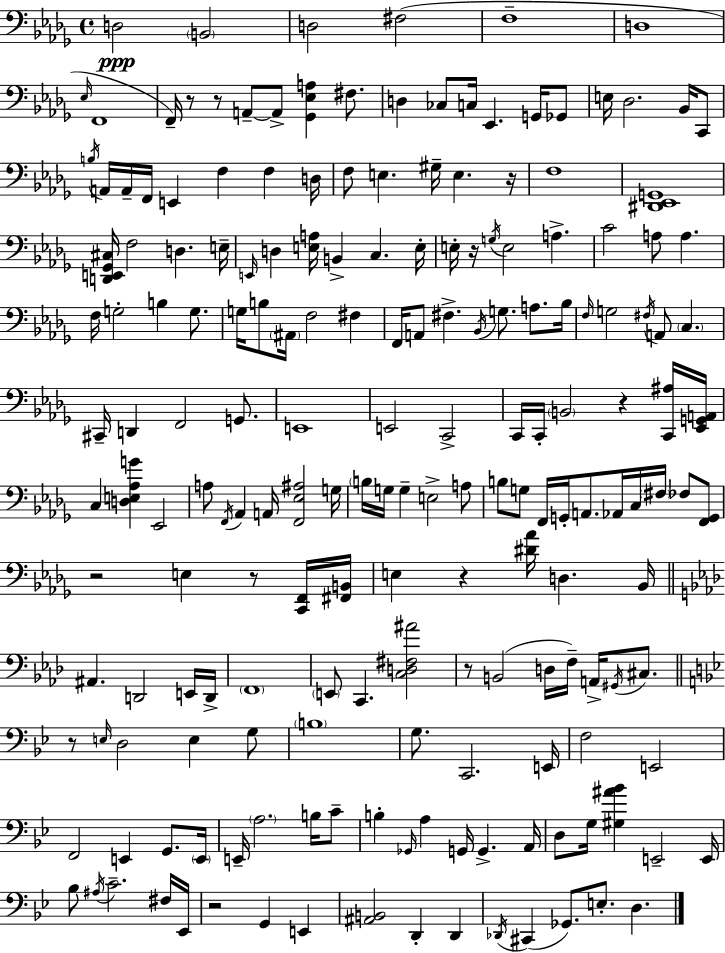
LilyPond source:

{
  \clef bass
  \time 4/4
  \defaultTimeSignature
  \key bes \minor
  d2\ppp \parenthesize b,2 | d2 fis2( | f1-- | d1 | \break \grace { ees16 } f,1 | f,16--) r8 r8 a,8--~ a,8-> <ges, ees a>4 fis8. | d4 ces8 c16 ees,4. g,16 ges,8 | e16 des2. bes,16 c,8 | \break \acciaccatura { b16 } a,16 a,16-- f,16 e,4 f4 f4 d16 | f8 e4. gis16-- e4. r16 | f1 | <dis, ees, g,>1 | \break <d, e, ges, cis>16 f2 d4. e16-- | \grace { e,16 } d4 <e a>16 b,4-> c4. e16-. | e16-. r16 \acciaccatura { g16 } e2 a4.-> | c'2 a8 a4. | \break f16 g2-. b4 g8. | g16 b8 \parenthesize ais,16 f2 fis4 | f,16 a,8 fis4.-> \acciaccatura { bes,16 } g8. a8. bes16 | \grace { f16 } g2 \acciaccatura { fis16 } a,8 \parenthesize c4. | \break cis,16-- d,4 f,2 g,8. | e,1 | e,2 c,2-> | c,16 c,16-. \parenthesize b,2 r4 <c, ais>16 <ees, g, a,>16 | \break c4 <d e aes g'>4 ees,2 | a8 \acciaccatura { f,16 } aes,4 a,16 <f, ees ais>2 g16 | \parenthesize b16 g16 g4-- e2-> a8 | b8 g8 f,16 g,16-. a,8. aes,16 c16 \parenthesize fis16 fes8 <f, g,>8 | \break r2 e4 r8 <c, f,>16 <fis, b,>16 | e4 r4 <dis' aes'>16 d4. bes,16 | \bar "||" \break \key aes \major ais,4. d,2 e,16 d,16-> | \parenthesize f,1 | \parenthesize e,8 c,4. <c d fis ais'>2 | r8 b,2( d16 f16--) a,16-> \acciaccatura { gis,16 } cis8. | \break \bar "||" \break \key bes \major r8 \grace { e16 } d2 e4 g8 | \parenthesize b1 | g8. c,2. e,16 | f2 e,2 | \break f,2 e,4 g,8. \parenthesize e,16 | e,16-- \parenthesize a2. b16 c'8-- | b4-. \grace { ges,16 } a4 g,16 g,4.-> a,16 | d8 g16 <gis ais' bes'>4 e,2-- e,16 | \break bes8 \acciaccatura { ais16 } c'2.-- fis16 ees,16 | r2 g,4 e,4 | <ais, b,>2 d,4-. d,4 | \acciaccatura { des,16 }( cis,4 ges,8.) e8.-. d4. | \break \bar "|."
}